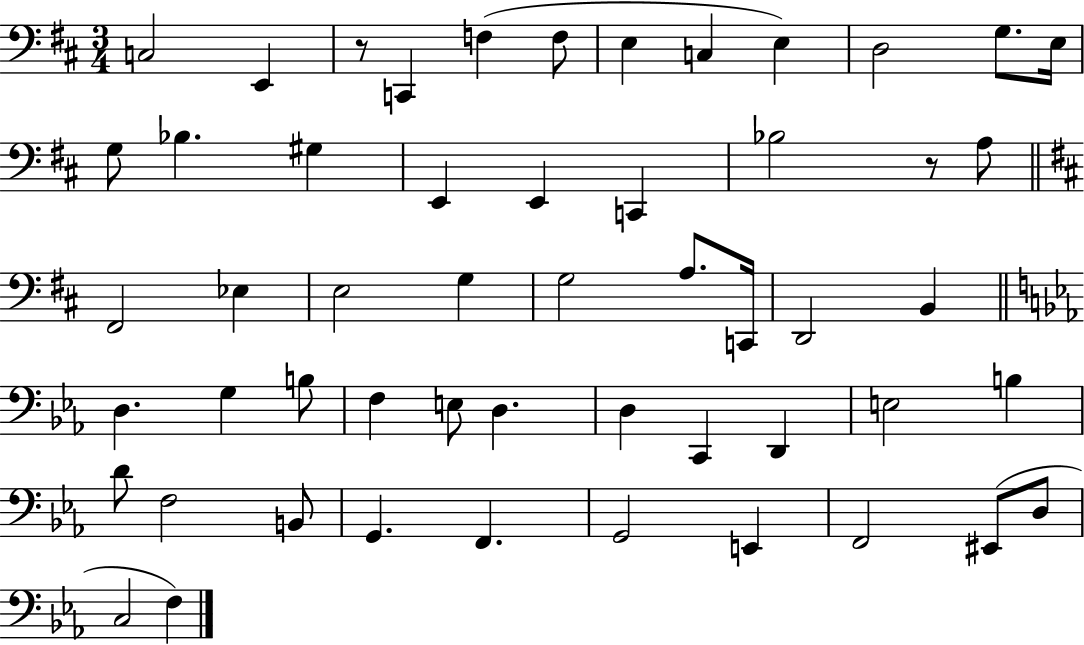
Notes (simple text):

C3/h E2/q R/e C2/q F3/q F3/e E3/q C3/q E3/q D3/h G3/e. E3/s G3/e Bb3/q. G#3/q E2/q E2/q C2/q Bb3/h R/e A3/e F#2/h Eb3/q E3/h G3/q G3/h A3/e. C2/s D2/h B2/q D3/q. G3/q B3/e F3/q E3/e D3/q. D3/q C2/q D2/q E3/h B3/q D4/e F3/h B2/e G2/q. F2/q. G2/h E2/q F2/h E#2/e D3/e C3/h F3/q